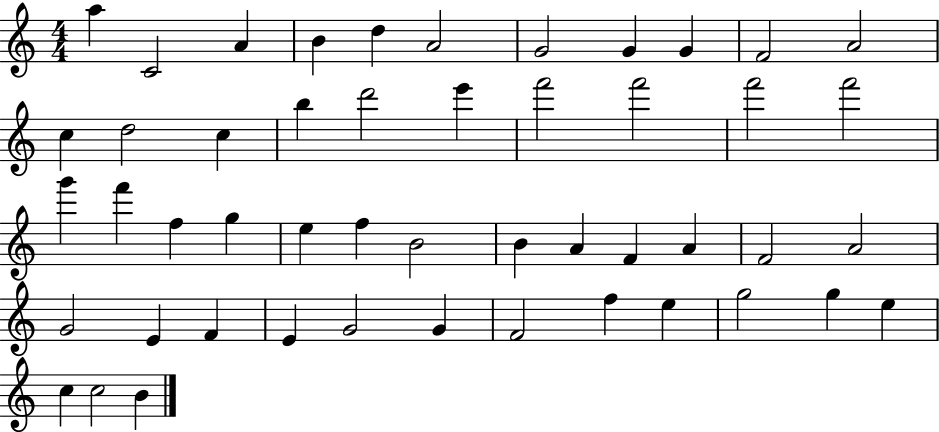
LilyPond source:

{
  \clef treble
  \numericTimeSignature
  \time 4/4
  \key c \major
  a''4 c'2 a'4 | b'4 d''4 a'2 | g'2 g'4 g'4 | f'2 a'2 | \break c''4 d''2 c''4 | b''4 d'''2 e'''4 | f'''2 f'''2 | f'''2 f'''2 | \break g'''4 f'''4 f''4 g''4 | e''4 f''4 b'2 | b'4 a'4 f'4 a'4 | f'2 a'2 | \break g'2 e'4 f'4 | e'4 g'2 g'4 | f'2 f''4 e''4 | g''2 g''4 e''4 | \break c''4 c''2 b'4 | \bar "|."
}